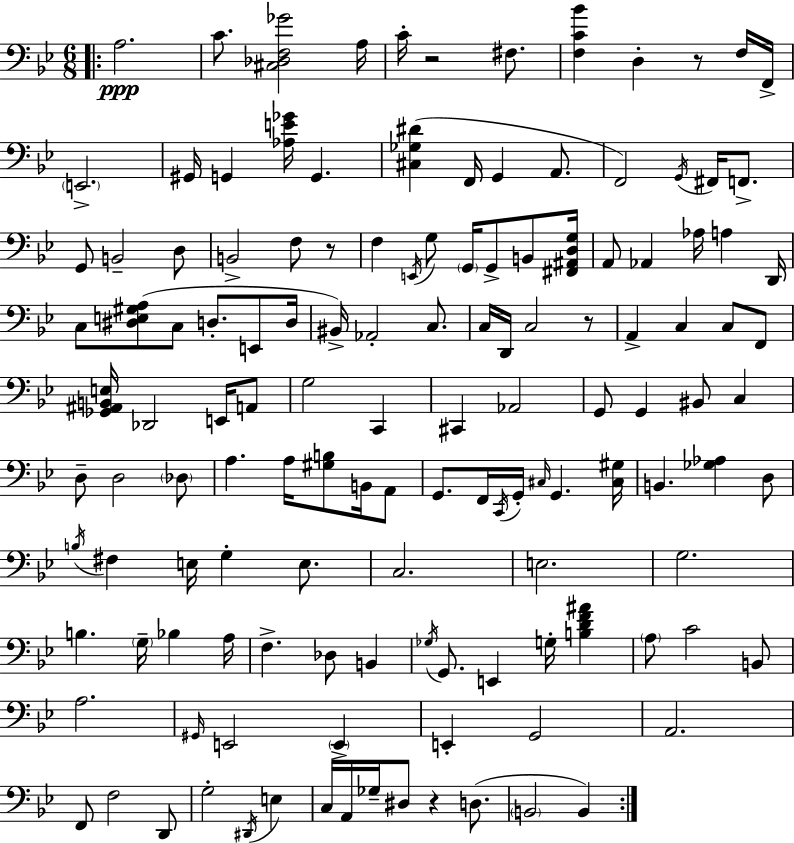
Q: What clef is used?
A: bass